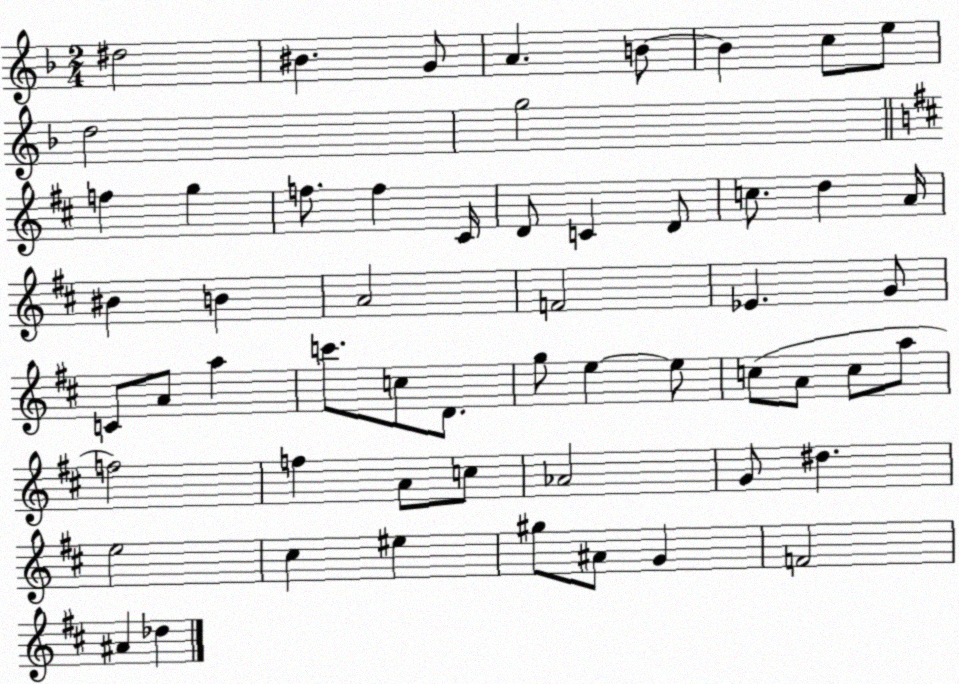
X:1
T:
M:2/4
L:1/8
K:F
^d4 | ^B3 G | A3 =B- | =B2 c e |
d4 | g4 ||
K:Bm
=f2 g2 | =f3/2 =f2 C/2 | D =C2 D | =c3/2 d2 A/2 |
^B2 =B2 | A4 | =F4 | _E3 G |
=C A a2 | =c'3/2 =c D3/2 | g e2- e | (=c A =c a |
=f4) | =f2 A =c | _A4 | G ^d3 |
e4 | c2 ^e2 | ^g ^A =G2 | =F4 |
^A2 _d2 |]